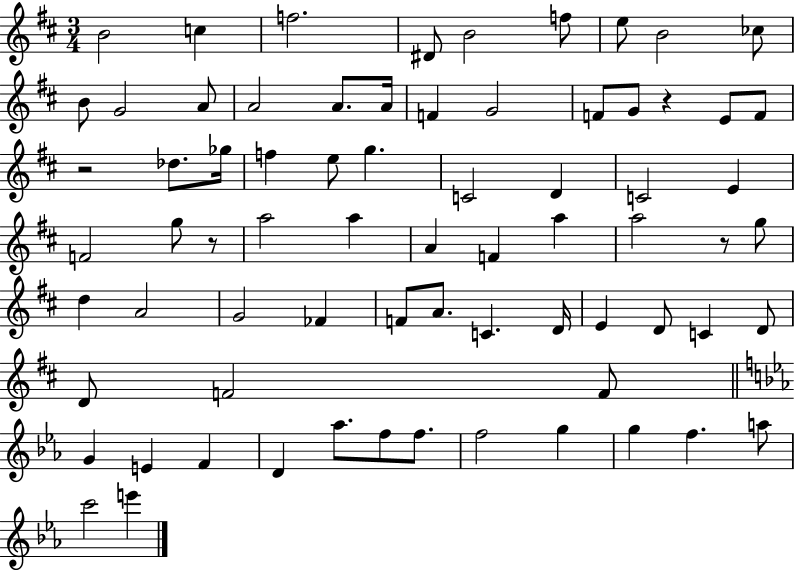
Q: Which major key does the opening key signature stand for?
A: D major